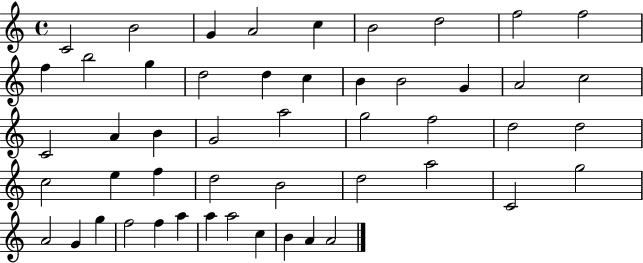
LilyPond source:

{
  \clef treble
  \time 4/4
  \defaultTimeSignature
  \key c \major
  c'2 b'2 | g'4 a'2 c''4 | b'2 d''2 | f''2 f''2 | \break f''4 b''2 g''4 | d''2 d''4 c''4 | b'4 b'2 g'4 | a'2 c''2 | \break c'2 a'4 b'4 | g'2 a''2 | g''2 f''2 | d''2 d''2 | \break c''2 e''4 f''4 | d''2 b'2 | d''2 a''2 | c'2 g''2 | \break a'2 g'4 g''4 | f''2 f''4 a''4 | a''4 a''2 c''4 | b'4 a'4 a'2 | \break \bar "|."
}